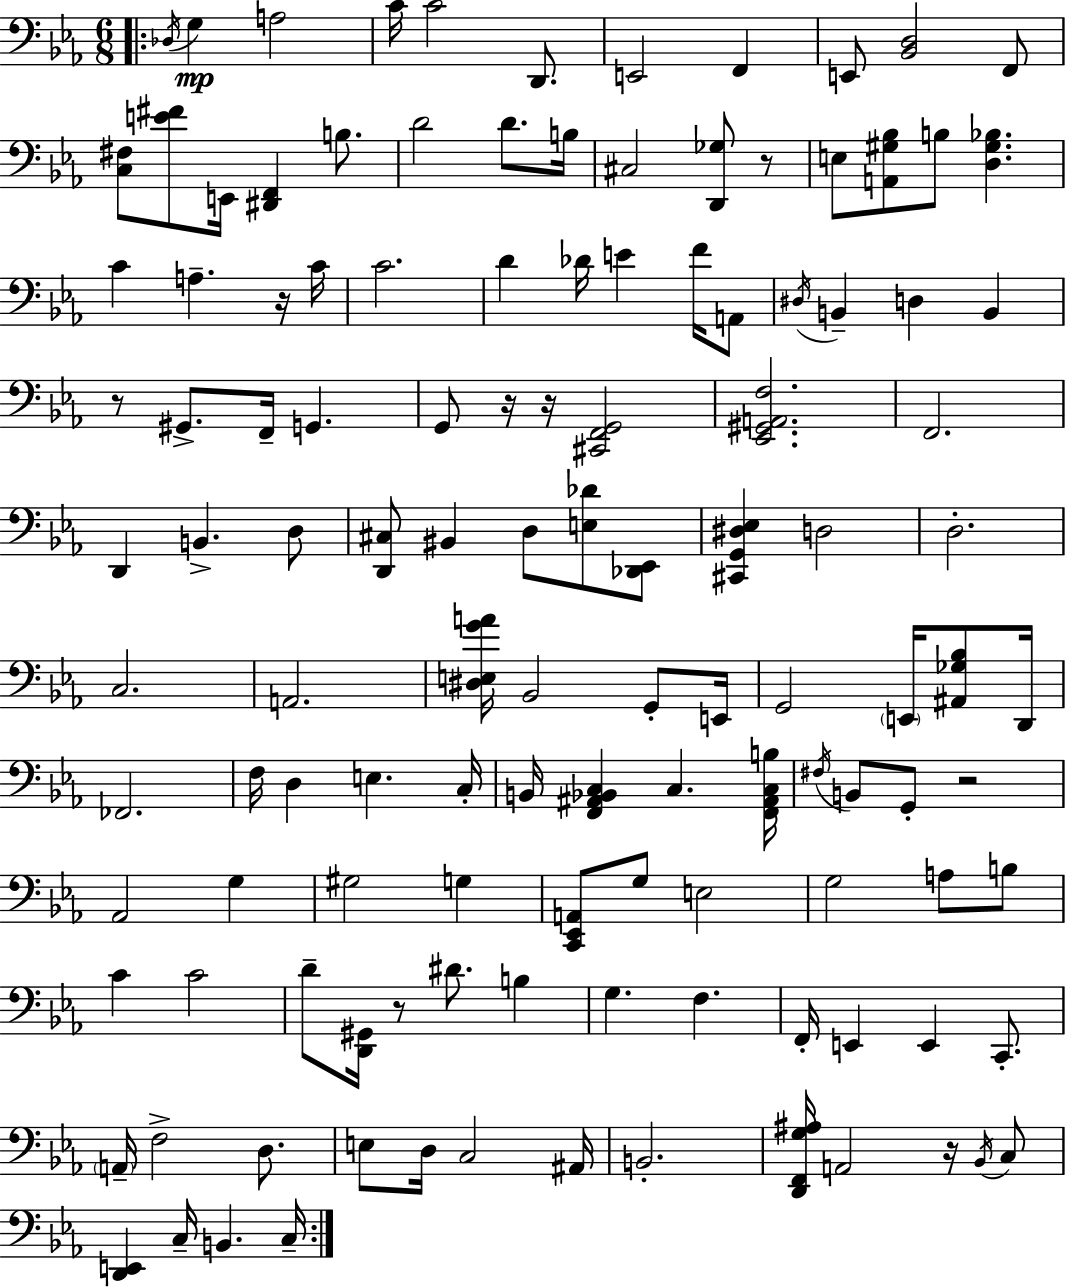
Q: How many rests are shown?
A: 8